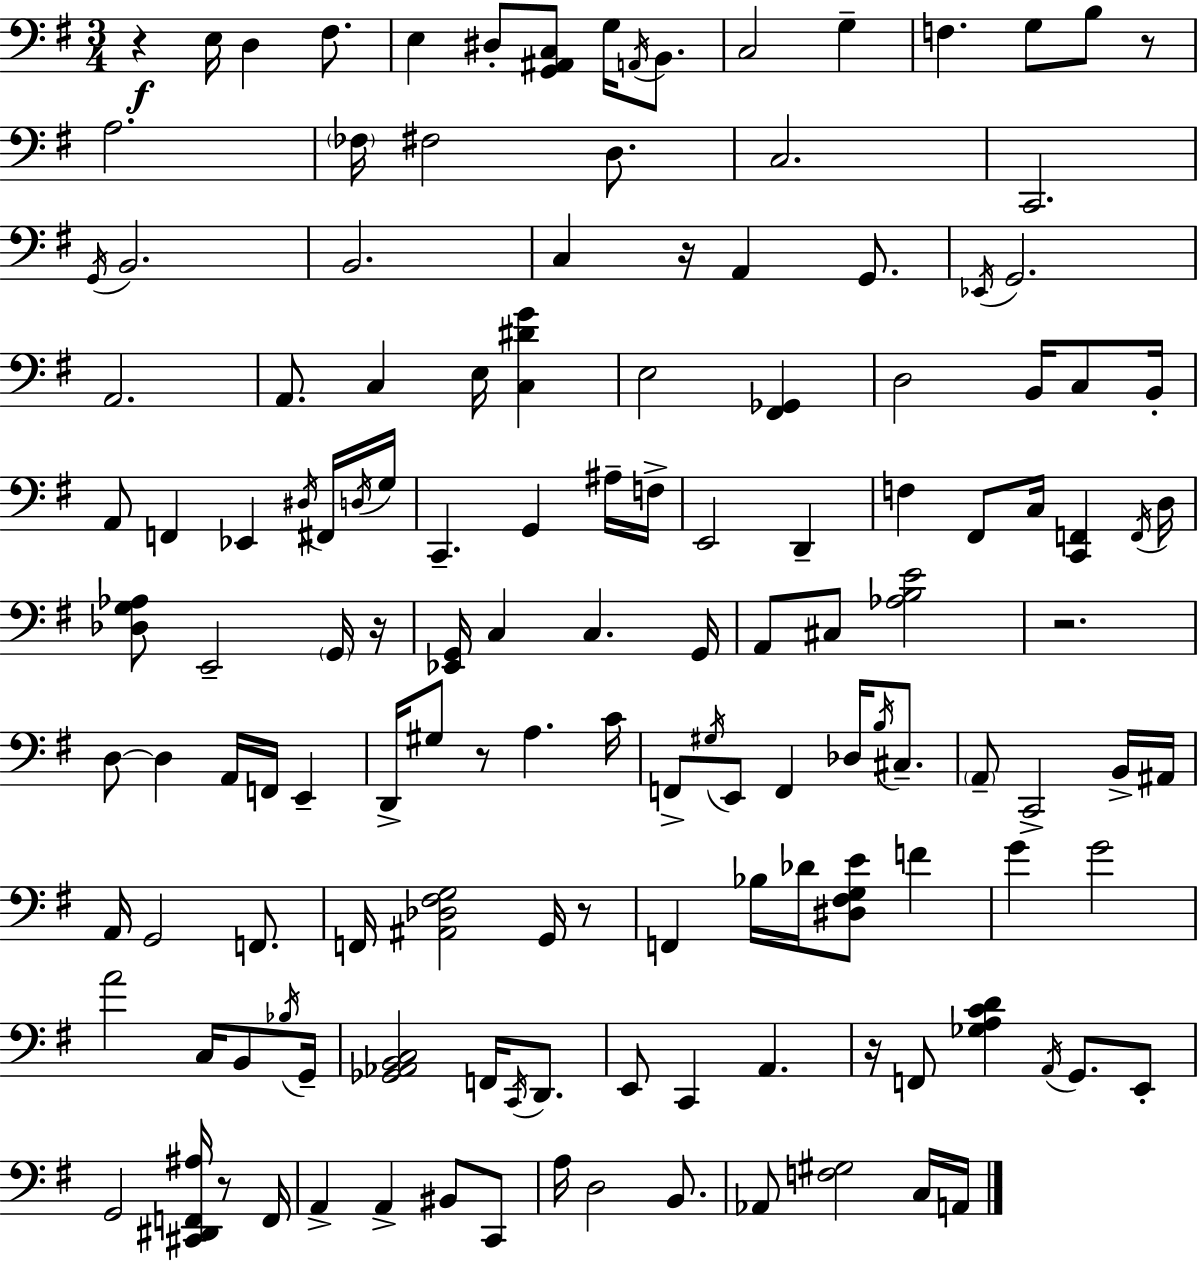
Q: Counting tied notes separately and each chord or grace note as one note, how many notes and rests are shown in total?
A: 141